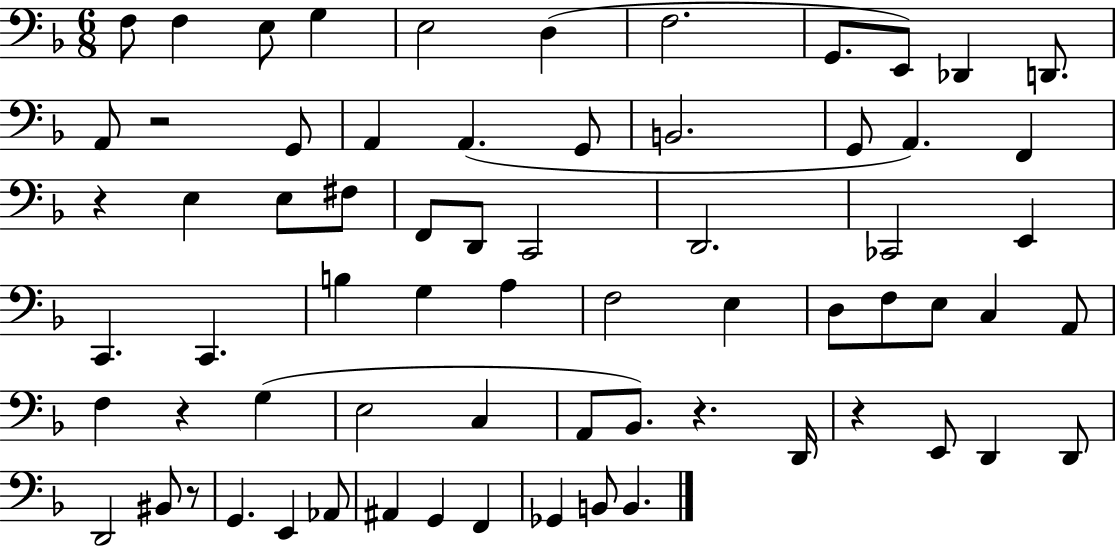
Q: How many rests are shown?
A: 6